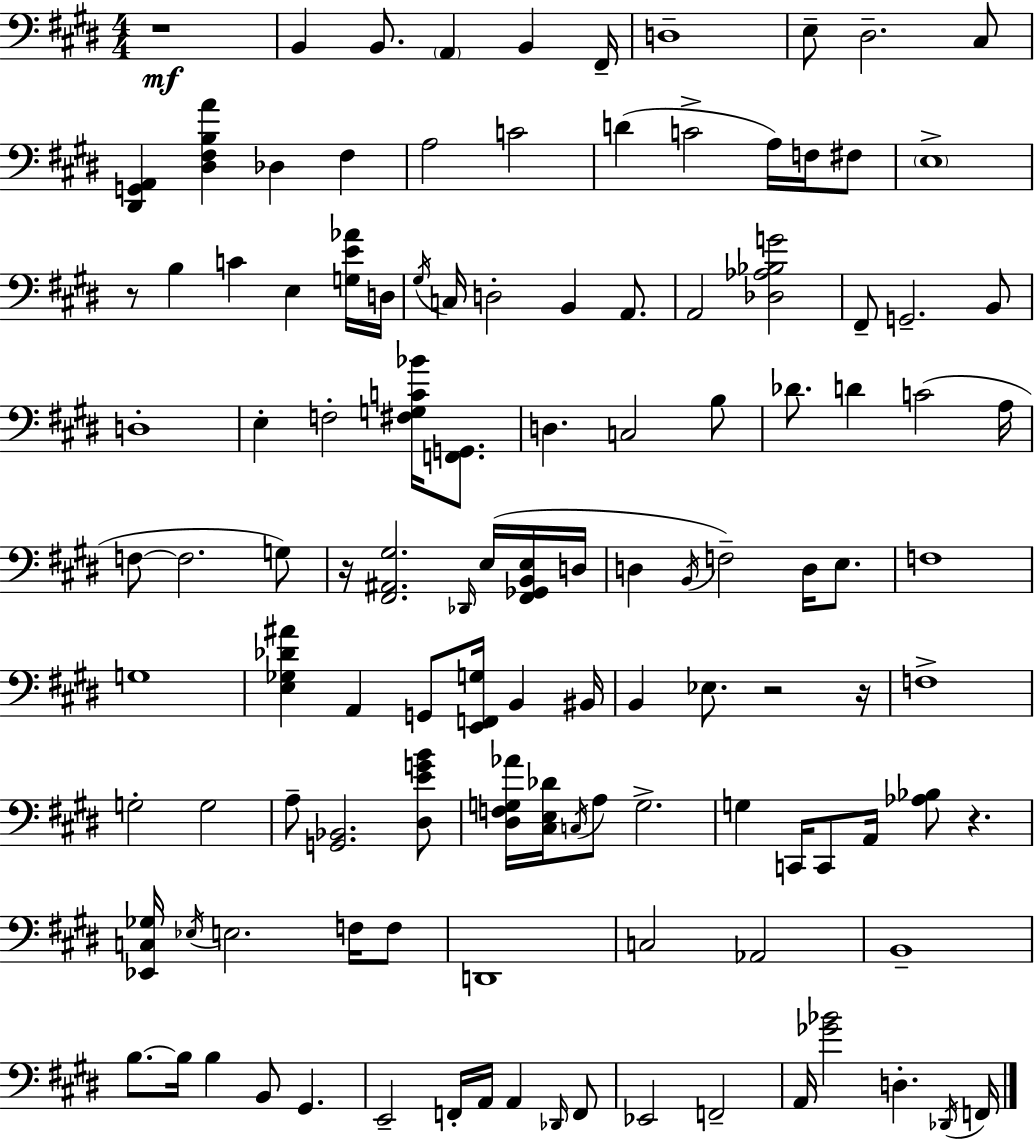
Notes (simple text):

R/w B2/q B2/e. A2/q B2/q F#2/s D3/w E3/e D#3/h. C#3/e [D#2,G2,A2]/q [D#3,F#3,B3,A4]/q Db3/q F#3/q A3/h C4/h D4/q C4/h A3/s F3/s F#3/e E3/w R/e B3/q C4/q E3/q [G3,E4,Ab4]/s D3/s {G#3/s} C3/s D3/h B2/q A2/e. A2/h [Db3,Ab3,Bb3,G4]/h F#2/e G2/h. B2/e D3/w E3/q F3/h [F#3,G3,C4,Bb4]/s [F2,G2]/e. D3/q. C3/h B3/e Db4/e. D4/q C4/h A3/s F3/e F3/h. G3/e R/s [F#2,A#2,G#3]/h. {Db2/s} E3/s [F#2,Gb2,B2,E3]/s D3/s D3/q {B2/s} F3/h D3/s E3/e. F3/w G3/w [E3,Gb3,Db4,A#4]/q A2/q G2/e [E2,F2,G3]/s B2/q B#2/s B2/q Eb3/e. R/h R/s F3/w G3/h G3/h A3/e [G2,Bb2]/h. [D#3,E4,G4,B4]/e [D#3,F3,G3,Ab4]/s [C#3,E3,Db4]/s {C3/s} A3/e G3/h. G3/q C2/s C2/e A2/s [Ab3,Bb3]/e R/q. [Eb2,C3,Gb3]/s {Eb3/s} E3/h. F3/s F3/e D2/w C3/h Ab2/h B2/w B3/e. B3/s B3/q B2/e G#2/q. E2/h F2/s A2/s A2/q {Db2/s} F2/e Eb2/h F2/h A2/s [Gb4,Bb4]/h D3/q. {Db2/s} F2/s